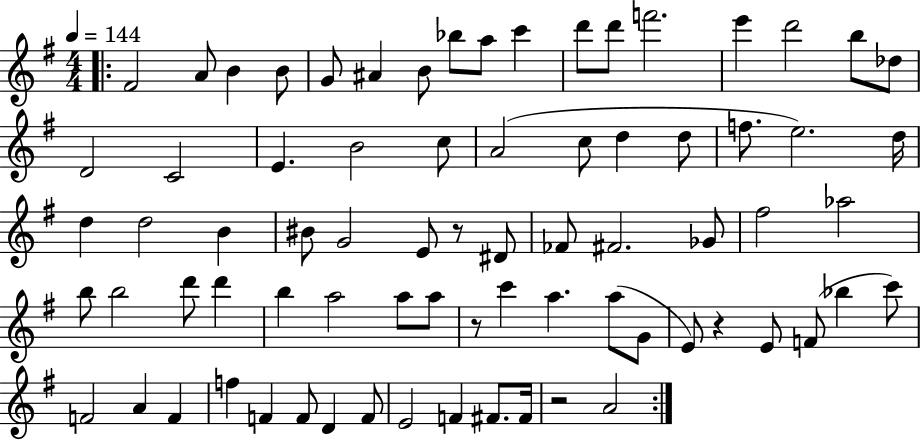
F#4/h A4/e B4/q B4/e G4/e A#4/q B4/e Bb5/e A5/e C6/q D6/e D6/e F6/h. E6/q D6/h B5/e Db5/e D4/h C4/h E4/q. B4/h C5/e A4/h C5/e D5/q D5/e F5/e. E5/h. D5/s D5/q D5/h B4/q B#4/e G4/h E4/e R/e D#4/e Fb4/e F#4/h. Gb4/e F#5/h Ab5/h B5/e B5/h D6/e D6/q B5/q A5/h A5/e A5/e R/e C6/q A5/q. A5/e G4/e E4/e R/q E4/e F4/e Bb5/q C6/e F4/h A4/q F4/q F5/q F4/q F4/e D4/q F4/e E4/h F4/q F#4/e. F#4/s R/h A4/h